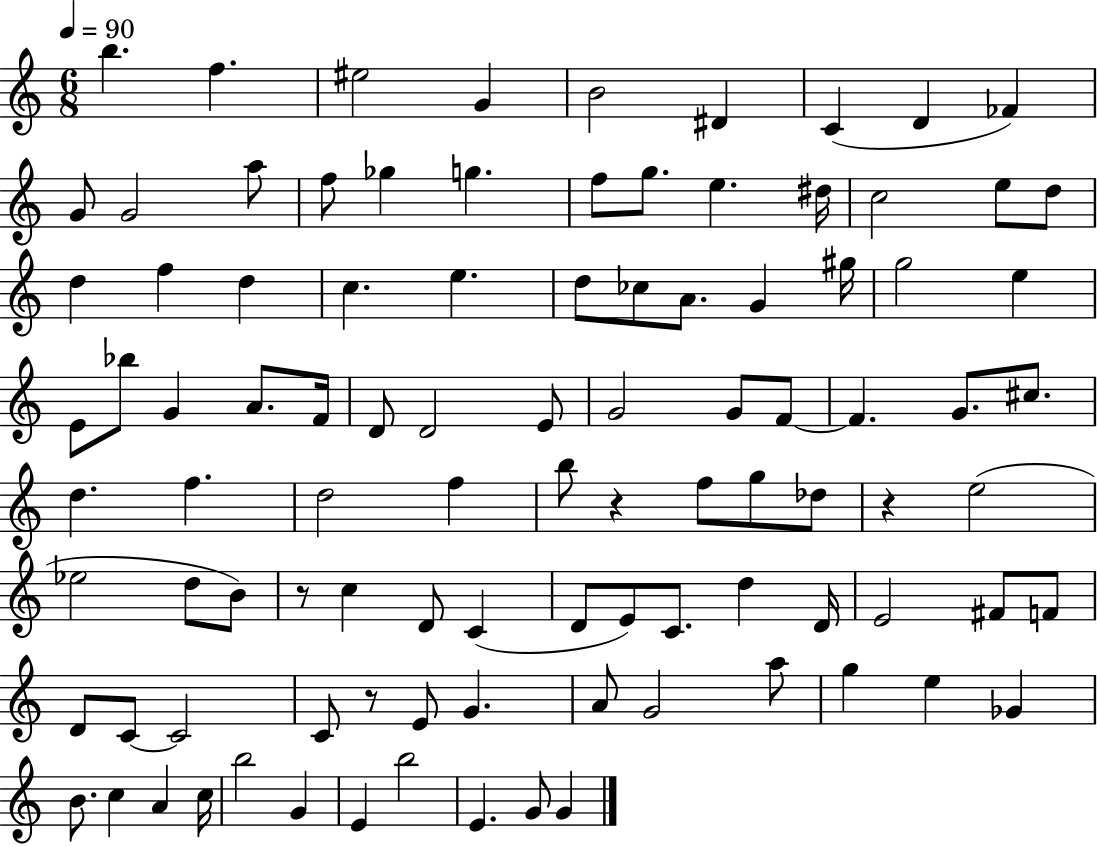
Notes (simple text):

B5/q. F5/q. E#5/h G4/q B4/h D#4/q C4/q D4/q Fb4/q G4/e G4/h A5/e F5/e Gb5/q G5/q. F5/e G5/e. E5/q. D#5/s C5/h E5/e D5/e D5/q F5/q D5/q C5/q. E5/q. D5/e Cb5/e A4/e. G4/q G#5/s G5/h E5/q E4/e Bb5/e G4/q A4/e. F4/s D4/e D4/h E4/e G4/h G4/e F4/e F4/q. G4/e. C#5/e. D5/q. F5/q. D5/h F5/q B5/e R/q F5/e G5/e Db5/e R/q E5/h Eb5/h D5/e B4/e R/e C5/q D4/e C4/q D4/e E4/e C4/e. D5/q D4/s E4/h F#4/e F4/e D4/e C4/e C4/h C4/e R/e E4/e G4/q. A4/e G4/h A5/e G5/q E5/q Gb4/q B4/e. C5/q A4/q C5/s B5/h G4/q E4/q B5/h E4/q. G4/e G4/q